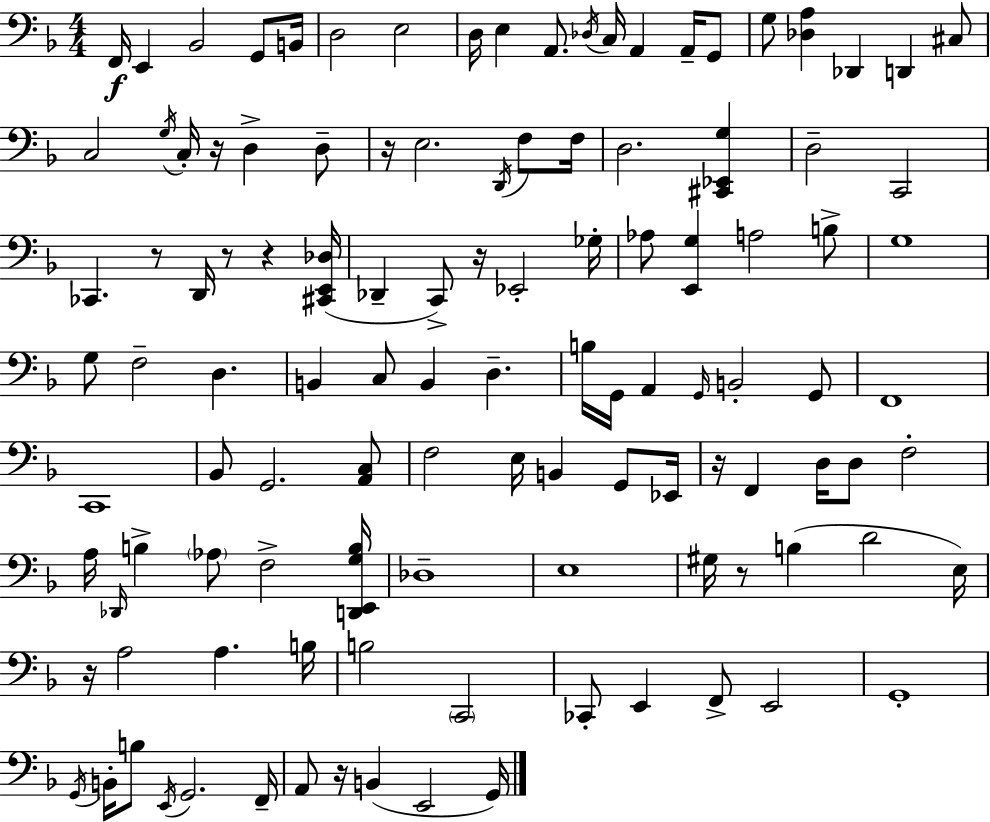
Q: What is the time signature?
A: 4/4